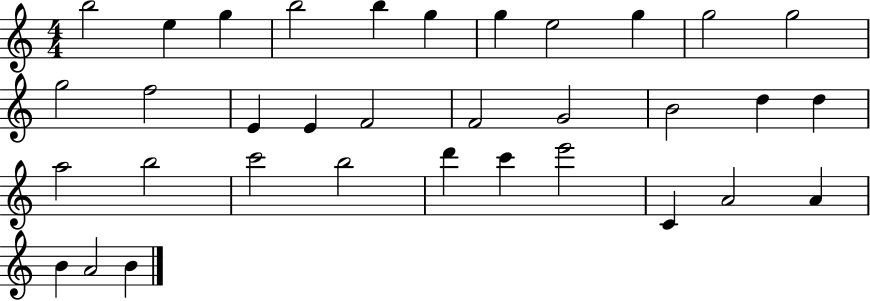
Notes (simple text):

B5/h E5/q G5/q B5/h B5/q G5/q G5/q E5/h G5/q G5/h G5/h G5/h F5/h E4/q E4/q F4/h F4/h G4/h B4/h D5/q D5/q A5/h B5/h C6/h B5/h D6/q C6/q E6/h C4/q A4/h A4/q B4/q A4/h B4/q